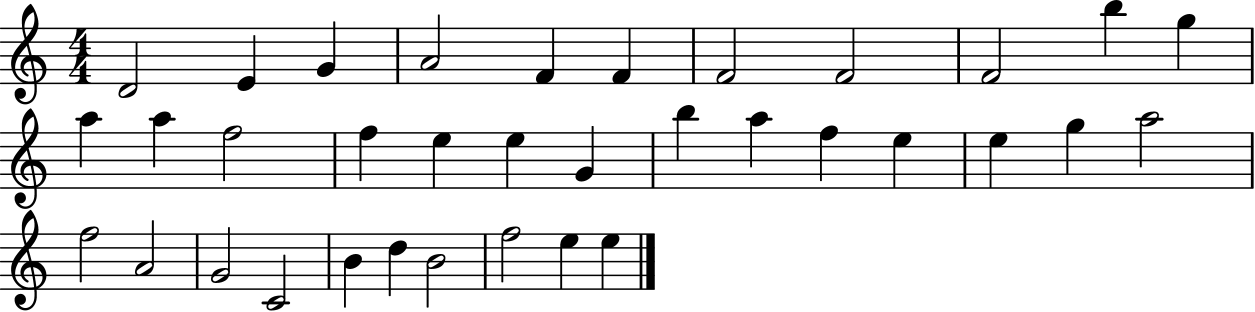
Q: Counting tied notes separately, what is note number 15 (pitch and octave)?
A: F5